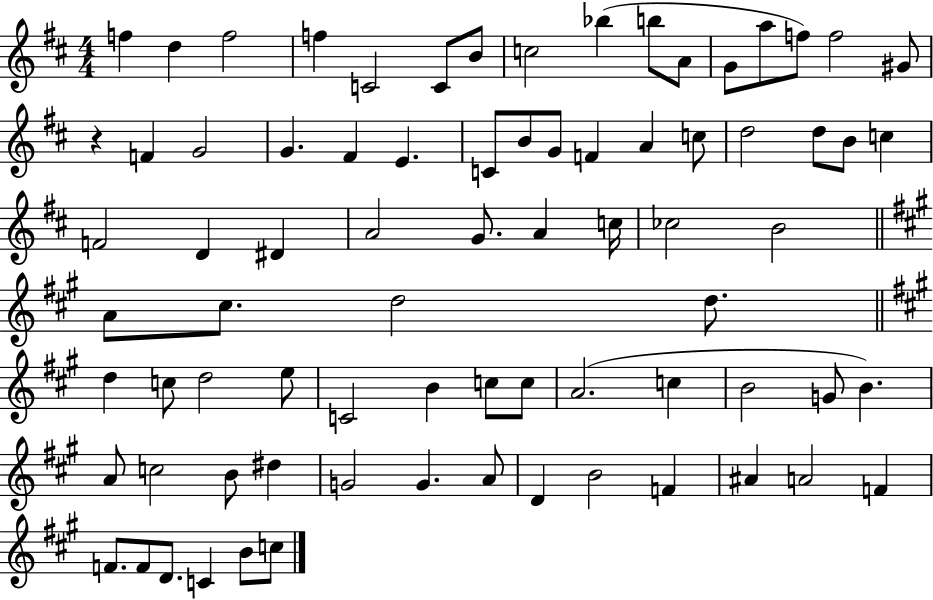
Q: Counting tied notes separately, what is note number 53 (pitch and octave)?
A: A4